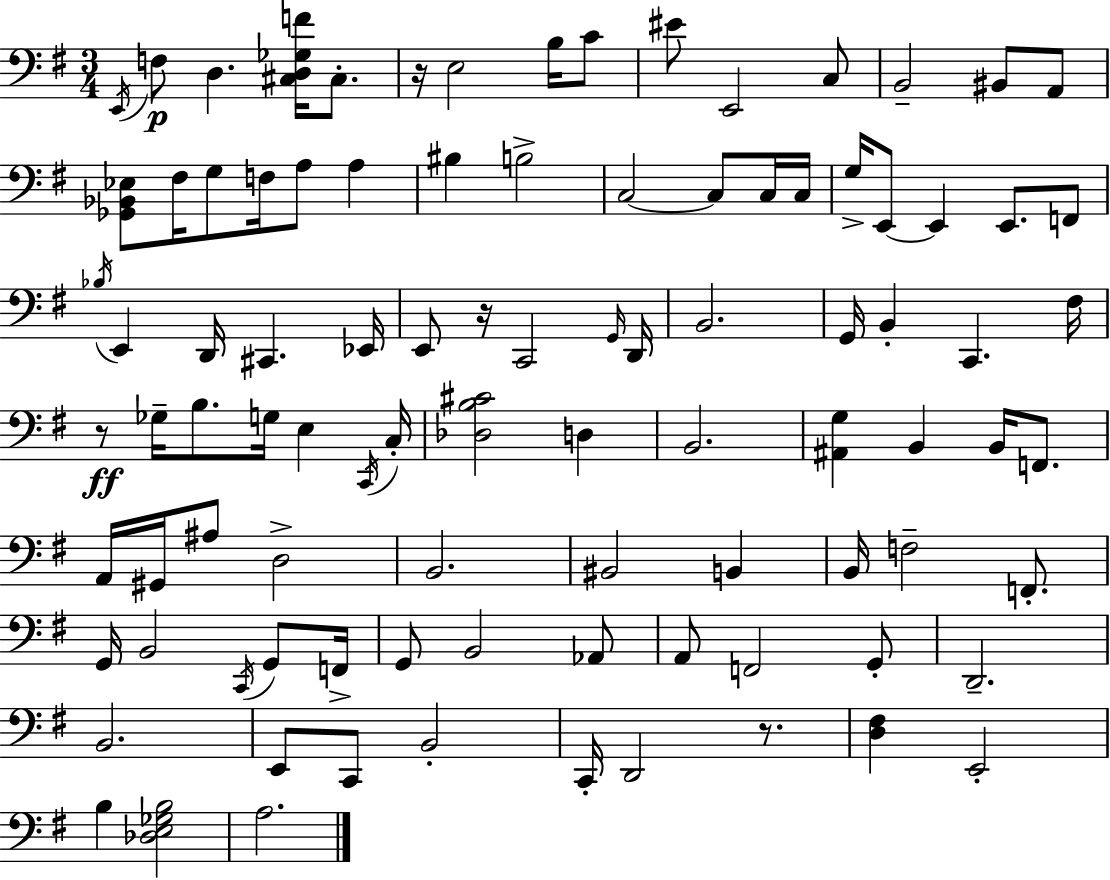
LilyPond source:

{
  \clef bass
  \numericTimeSignature
  \time 3/4
  \key g \major
  \acciaccatura { e,16 }\p f8 d4. <cis d ges f'>16 cis8.-. | r16 e2 b16 c'8 | eis'8 e,2 c8 | b,2-- bis,8 a,8 | \break <ges, bes, ees>8 fis16 g8 f16 a8 a4 | bis4 b2-> | c2~ c8 c16 c16 | g16-> e,8~ e,4 e,8. f,8 | \break \acciaccatura { bes16 } e,4 d,16 cis,4. ees,16 | e,8 r16 c,2 \grace { g,16 } d,16 | b,2. | g,16 b,4-. c,4. fis16 | \break r8\ff ges16-- b8. g16 e4 \acciaccatura { c,16 } c16-. | <des b cis'>2 d4 | b,2. | <ais, g>4 b,4 b,16 f,8. | \break a,16 gis,16 ais8 d2-> | b,2. | bis,2 b,4 | b,16 f2-- f,8.-. | \break g,16 b,2 \acciaccatura { c,16 } g,8 f,16-> | g,8 b,2 aes,8 | a,8 f,2 g,8-. | d,2.-- | \break b,2. | e,8 c,8 b,2-. | c,16-. d,2 r8. | <d fis>4 e,2-. | \break b4 <des e ges b>2 | a2. | \bar "|."
}